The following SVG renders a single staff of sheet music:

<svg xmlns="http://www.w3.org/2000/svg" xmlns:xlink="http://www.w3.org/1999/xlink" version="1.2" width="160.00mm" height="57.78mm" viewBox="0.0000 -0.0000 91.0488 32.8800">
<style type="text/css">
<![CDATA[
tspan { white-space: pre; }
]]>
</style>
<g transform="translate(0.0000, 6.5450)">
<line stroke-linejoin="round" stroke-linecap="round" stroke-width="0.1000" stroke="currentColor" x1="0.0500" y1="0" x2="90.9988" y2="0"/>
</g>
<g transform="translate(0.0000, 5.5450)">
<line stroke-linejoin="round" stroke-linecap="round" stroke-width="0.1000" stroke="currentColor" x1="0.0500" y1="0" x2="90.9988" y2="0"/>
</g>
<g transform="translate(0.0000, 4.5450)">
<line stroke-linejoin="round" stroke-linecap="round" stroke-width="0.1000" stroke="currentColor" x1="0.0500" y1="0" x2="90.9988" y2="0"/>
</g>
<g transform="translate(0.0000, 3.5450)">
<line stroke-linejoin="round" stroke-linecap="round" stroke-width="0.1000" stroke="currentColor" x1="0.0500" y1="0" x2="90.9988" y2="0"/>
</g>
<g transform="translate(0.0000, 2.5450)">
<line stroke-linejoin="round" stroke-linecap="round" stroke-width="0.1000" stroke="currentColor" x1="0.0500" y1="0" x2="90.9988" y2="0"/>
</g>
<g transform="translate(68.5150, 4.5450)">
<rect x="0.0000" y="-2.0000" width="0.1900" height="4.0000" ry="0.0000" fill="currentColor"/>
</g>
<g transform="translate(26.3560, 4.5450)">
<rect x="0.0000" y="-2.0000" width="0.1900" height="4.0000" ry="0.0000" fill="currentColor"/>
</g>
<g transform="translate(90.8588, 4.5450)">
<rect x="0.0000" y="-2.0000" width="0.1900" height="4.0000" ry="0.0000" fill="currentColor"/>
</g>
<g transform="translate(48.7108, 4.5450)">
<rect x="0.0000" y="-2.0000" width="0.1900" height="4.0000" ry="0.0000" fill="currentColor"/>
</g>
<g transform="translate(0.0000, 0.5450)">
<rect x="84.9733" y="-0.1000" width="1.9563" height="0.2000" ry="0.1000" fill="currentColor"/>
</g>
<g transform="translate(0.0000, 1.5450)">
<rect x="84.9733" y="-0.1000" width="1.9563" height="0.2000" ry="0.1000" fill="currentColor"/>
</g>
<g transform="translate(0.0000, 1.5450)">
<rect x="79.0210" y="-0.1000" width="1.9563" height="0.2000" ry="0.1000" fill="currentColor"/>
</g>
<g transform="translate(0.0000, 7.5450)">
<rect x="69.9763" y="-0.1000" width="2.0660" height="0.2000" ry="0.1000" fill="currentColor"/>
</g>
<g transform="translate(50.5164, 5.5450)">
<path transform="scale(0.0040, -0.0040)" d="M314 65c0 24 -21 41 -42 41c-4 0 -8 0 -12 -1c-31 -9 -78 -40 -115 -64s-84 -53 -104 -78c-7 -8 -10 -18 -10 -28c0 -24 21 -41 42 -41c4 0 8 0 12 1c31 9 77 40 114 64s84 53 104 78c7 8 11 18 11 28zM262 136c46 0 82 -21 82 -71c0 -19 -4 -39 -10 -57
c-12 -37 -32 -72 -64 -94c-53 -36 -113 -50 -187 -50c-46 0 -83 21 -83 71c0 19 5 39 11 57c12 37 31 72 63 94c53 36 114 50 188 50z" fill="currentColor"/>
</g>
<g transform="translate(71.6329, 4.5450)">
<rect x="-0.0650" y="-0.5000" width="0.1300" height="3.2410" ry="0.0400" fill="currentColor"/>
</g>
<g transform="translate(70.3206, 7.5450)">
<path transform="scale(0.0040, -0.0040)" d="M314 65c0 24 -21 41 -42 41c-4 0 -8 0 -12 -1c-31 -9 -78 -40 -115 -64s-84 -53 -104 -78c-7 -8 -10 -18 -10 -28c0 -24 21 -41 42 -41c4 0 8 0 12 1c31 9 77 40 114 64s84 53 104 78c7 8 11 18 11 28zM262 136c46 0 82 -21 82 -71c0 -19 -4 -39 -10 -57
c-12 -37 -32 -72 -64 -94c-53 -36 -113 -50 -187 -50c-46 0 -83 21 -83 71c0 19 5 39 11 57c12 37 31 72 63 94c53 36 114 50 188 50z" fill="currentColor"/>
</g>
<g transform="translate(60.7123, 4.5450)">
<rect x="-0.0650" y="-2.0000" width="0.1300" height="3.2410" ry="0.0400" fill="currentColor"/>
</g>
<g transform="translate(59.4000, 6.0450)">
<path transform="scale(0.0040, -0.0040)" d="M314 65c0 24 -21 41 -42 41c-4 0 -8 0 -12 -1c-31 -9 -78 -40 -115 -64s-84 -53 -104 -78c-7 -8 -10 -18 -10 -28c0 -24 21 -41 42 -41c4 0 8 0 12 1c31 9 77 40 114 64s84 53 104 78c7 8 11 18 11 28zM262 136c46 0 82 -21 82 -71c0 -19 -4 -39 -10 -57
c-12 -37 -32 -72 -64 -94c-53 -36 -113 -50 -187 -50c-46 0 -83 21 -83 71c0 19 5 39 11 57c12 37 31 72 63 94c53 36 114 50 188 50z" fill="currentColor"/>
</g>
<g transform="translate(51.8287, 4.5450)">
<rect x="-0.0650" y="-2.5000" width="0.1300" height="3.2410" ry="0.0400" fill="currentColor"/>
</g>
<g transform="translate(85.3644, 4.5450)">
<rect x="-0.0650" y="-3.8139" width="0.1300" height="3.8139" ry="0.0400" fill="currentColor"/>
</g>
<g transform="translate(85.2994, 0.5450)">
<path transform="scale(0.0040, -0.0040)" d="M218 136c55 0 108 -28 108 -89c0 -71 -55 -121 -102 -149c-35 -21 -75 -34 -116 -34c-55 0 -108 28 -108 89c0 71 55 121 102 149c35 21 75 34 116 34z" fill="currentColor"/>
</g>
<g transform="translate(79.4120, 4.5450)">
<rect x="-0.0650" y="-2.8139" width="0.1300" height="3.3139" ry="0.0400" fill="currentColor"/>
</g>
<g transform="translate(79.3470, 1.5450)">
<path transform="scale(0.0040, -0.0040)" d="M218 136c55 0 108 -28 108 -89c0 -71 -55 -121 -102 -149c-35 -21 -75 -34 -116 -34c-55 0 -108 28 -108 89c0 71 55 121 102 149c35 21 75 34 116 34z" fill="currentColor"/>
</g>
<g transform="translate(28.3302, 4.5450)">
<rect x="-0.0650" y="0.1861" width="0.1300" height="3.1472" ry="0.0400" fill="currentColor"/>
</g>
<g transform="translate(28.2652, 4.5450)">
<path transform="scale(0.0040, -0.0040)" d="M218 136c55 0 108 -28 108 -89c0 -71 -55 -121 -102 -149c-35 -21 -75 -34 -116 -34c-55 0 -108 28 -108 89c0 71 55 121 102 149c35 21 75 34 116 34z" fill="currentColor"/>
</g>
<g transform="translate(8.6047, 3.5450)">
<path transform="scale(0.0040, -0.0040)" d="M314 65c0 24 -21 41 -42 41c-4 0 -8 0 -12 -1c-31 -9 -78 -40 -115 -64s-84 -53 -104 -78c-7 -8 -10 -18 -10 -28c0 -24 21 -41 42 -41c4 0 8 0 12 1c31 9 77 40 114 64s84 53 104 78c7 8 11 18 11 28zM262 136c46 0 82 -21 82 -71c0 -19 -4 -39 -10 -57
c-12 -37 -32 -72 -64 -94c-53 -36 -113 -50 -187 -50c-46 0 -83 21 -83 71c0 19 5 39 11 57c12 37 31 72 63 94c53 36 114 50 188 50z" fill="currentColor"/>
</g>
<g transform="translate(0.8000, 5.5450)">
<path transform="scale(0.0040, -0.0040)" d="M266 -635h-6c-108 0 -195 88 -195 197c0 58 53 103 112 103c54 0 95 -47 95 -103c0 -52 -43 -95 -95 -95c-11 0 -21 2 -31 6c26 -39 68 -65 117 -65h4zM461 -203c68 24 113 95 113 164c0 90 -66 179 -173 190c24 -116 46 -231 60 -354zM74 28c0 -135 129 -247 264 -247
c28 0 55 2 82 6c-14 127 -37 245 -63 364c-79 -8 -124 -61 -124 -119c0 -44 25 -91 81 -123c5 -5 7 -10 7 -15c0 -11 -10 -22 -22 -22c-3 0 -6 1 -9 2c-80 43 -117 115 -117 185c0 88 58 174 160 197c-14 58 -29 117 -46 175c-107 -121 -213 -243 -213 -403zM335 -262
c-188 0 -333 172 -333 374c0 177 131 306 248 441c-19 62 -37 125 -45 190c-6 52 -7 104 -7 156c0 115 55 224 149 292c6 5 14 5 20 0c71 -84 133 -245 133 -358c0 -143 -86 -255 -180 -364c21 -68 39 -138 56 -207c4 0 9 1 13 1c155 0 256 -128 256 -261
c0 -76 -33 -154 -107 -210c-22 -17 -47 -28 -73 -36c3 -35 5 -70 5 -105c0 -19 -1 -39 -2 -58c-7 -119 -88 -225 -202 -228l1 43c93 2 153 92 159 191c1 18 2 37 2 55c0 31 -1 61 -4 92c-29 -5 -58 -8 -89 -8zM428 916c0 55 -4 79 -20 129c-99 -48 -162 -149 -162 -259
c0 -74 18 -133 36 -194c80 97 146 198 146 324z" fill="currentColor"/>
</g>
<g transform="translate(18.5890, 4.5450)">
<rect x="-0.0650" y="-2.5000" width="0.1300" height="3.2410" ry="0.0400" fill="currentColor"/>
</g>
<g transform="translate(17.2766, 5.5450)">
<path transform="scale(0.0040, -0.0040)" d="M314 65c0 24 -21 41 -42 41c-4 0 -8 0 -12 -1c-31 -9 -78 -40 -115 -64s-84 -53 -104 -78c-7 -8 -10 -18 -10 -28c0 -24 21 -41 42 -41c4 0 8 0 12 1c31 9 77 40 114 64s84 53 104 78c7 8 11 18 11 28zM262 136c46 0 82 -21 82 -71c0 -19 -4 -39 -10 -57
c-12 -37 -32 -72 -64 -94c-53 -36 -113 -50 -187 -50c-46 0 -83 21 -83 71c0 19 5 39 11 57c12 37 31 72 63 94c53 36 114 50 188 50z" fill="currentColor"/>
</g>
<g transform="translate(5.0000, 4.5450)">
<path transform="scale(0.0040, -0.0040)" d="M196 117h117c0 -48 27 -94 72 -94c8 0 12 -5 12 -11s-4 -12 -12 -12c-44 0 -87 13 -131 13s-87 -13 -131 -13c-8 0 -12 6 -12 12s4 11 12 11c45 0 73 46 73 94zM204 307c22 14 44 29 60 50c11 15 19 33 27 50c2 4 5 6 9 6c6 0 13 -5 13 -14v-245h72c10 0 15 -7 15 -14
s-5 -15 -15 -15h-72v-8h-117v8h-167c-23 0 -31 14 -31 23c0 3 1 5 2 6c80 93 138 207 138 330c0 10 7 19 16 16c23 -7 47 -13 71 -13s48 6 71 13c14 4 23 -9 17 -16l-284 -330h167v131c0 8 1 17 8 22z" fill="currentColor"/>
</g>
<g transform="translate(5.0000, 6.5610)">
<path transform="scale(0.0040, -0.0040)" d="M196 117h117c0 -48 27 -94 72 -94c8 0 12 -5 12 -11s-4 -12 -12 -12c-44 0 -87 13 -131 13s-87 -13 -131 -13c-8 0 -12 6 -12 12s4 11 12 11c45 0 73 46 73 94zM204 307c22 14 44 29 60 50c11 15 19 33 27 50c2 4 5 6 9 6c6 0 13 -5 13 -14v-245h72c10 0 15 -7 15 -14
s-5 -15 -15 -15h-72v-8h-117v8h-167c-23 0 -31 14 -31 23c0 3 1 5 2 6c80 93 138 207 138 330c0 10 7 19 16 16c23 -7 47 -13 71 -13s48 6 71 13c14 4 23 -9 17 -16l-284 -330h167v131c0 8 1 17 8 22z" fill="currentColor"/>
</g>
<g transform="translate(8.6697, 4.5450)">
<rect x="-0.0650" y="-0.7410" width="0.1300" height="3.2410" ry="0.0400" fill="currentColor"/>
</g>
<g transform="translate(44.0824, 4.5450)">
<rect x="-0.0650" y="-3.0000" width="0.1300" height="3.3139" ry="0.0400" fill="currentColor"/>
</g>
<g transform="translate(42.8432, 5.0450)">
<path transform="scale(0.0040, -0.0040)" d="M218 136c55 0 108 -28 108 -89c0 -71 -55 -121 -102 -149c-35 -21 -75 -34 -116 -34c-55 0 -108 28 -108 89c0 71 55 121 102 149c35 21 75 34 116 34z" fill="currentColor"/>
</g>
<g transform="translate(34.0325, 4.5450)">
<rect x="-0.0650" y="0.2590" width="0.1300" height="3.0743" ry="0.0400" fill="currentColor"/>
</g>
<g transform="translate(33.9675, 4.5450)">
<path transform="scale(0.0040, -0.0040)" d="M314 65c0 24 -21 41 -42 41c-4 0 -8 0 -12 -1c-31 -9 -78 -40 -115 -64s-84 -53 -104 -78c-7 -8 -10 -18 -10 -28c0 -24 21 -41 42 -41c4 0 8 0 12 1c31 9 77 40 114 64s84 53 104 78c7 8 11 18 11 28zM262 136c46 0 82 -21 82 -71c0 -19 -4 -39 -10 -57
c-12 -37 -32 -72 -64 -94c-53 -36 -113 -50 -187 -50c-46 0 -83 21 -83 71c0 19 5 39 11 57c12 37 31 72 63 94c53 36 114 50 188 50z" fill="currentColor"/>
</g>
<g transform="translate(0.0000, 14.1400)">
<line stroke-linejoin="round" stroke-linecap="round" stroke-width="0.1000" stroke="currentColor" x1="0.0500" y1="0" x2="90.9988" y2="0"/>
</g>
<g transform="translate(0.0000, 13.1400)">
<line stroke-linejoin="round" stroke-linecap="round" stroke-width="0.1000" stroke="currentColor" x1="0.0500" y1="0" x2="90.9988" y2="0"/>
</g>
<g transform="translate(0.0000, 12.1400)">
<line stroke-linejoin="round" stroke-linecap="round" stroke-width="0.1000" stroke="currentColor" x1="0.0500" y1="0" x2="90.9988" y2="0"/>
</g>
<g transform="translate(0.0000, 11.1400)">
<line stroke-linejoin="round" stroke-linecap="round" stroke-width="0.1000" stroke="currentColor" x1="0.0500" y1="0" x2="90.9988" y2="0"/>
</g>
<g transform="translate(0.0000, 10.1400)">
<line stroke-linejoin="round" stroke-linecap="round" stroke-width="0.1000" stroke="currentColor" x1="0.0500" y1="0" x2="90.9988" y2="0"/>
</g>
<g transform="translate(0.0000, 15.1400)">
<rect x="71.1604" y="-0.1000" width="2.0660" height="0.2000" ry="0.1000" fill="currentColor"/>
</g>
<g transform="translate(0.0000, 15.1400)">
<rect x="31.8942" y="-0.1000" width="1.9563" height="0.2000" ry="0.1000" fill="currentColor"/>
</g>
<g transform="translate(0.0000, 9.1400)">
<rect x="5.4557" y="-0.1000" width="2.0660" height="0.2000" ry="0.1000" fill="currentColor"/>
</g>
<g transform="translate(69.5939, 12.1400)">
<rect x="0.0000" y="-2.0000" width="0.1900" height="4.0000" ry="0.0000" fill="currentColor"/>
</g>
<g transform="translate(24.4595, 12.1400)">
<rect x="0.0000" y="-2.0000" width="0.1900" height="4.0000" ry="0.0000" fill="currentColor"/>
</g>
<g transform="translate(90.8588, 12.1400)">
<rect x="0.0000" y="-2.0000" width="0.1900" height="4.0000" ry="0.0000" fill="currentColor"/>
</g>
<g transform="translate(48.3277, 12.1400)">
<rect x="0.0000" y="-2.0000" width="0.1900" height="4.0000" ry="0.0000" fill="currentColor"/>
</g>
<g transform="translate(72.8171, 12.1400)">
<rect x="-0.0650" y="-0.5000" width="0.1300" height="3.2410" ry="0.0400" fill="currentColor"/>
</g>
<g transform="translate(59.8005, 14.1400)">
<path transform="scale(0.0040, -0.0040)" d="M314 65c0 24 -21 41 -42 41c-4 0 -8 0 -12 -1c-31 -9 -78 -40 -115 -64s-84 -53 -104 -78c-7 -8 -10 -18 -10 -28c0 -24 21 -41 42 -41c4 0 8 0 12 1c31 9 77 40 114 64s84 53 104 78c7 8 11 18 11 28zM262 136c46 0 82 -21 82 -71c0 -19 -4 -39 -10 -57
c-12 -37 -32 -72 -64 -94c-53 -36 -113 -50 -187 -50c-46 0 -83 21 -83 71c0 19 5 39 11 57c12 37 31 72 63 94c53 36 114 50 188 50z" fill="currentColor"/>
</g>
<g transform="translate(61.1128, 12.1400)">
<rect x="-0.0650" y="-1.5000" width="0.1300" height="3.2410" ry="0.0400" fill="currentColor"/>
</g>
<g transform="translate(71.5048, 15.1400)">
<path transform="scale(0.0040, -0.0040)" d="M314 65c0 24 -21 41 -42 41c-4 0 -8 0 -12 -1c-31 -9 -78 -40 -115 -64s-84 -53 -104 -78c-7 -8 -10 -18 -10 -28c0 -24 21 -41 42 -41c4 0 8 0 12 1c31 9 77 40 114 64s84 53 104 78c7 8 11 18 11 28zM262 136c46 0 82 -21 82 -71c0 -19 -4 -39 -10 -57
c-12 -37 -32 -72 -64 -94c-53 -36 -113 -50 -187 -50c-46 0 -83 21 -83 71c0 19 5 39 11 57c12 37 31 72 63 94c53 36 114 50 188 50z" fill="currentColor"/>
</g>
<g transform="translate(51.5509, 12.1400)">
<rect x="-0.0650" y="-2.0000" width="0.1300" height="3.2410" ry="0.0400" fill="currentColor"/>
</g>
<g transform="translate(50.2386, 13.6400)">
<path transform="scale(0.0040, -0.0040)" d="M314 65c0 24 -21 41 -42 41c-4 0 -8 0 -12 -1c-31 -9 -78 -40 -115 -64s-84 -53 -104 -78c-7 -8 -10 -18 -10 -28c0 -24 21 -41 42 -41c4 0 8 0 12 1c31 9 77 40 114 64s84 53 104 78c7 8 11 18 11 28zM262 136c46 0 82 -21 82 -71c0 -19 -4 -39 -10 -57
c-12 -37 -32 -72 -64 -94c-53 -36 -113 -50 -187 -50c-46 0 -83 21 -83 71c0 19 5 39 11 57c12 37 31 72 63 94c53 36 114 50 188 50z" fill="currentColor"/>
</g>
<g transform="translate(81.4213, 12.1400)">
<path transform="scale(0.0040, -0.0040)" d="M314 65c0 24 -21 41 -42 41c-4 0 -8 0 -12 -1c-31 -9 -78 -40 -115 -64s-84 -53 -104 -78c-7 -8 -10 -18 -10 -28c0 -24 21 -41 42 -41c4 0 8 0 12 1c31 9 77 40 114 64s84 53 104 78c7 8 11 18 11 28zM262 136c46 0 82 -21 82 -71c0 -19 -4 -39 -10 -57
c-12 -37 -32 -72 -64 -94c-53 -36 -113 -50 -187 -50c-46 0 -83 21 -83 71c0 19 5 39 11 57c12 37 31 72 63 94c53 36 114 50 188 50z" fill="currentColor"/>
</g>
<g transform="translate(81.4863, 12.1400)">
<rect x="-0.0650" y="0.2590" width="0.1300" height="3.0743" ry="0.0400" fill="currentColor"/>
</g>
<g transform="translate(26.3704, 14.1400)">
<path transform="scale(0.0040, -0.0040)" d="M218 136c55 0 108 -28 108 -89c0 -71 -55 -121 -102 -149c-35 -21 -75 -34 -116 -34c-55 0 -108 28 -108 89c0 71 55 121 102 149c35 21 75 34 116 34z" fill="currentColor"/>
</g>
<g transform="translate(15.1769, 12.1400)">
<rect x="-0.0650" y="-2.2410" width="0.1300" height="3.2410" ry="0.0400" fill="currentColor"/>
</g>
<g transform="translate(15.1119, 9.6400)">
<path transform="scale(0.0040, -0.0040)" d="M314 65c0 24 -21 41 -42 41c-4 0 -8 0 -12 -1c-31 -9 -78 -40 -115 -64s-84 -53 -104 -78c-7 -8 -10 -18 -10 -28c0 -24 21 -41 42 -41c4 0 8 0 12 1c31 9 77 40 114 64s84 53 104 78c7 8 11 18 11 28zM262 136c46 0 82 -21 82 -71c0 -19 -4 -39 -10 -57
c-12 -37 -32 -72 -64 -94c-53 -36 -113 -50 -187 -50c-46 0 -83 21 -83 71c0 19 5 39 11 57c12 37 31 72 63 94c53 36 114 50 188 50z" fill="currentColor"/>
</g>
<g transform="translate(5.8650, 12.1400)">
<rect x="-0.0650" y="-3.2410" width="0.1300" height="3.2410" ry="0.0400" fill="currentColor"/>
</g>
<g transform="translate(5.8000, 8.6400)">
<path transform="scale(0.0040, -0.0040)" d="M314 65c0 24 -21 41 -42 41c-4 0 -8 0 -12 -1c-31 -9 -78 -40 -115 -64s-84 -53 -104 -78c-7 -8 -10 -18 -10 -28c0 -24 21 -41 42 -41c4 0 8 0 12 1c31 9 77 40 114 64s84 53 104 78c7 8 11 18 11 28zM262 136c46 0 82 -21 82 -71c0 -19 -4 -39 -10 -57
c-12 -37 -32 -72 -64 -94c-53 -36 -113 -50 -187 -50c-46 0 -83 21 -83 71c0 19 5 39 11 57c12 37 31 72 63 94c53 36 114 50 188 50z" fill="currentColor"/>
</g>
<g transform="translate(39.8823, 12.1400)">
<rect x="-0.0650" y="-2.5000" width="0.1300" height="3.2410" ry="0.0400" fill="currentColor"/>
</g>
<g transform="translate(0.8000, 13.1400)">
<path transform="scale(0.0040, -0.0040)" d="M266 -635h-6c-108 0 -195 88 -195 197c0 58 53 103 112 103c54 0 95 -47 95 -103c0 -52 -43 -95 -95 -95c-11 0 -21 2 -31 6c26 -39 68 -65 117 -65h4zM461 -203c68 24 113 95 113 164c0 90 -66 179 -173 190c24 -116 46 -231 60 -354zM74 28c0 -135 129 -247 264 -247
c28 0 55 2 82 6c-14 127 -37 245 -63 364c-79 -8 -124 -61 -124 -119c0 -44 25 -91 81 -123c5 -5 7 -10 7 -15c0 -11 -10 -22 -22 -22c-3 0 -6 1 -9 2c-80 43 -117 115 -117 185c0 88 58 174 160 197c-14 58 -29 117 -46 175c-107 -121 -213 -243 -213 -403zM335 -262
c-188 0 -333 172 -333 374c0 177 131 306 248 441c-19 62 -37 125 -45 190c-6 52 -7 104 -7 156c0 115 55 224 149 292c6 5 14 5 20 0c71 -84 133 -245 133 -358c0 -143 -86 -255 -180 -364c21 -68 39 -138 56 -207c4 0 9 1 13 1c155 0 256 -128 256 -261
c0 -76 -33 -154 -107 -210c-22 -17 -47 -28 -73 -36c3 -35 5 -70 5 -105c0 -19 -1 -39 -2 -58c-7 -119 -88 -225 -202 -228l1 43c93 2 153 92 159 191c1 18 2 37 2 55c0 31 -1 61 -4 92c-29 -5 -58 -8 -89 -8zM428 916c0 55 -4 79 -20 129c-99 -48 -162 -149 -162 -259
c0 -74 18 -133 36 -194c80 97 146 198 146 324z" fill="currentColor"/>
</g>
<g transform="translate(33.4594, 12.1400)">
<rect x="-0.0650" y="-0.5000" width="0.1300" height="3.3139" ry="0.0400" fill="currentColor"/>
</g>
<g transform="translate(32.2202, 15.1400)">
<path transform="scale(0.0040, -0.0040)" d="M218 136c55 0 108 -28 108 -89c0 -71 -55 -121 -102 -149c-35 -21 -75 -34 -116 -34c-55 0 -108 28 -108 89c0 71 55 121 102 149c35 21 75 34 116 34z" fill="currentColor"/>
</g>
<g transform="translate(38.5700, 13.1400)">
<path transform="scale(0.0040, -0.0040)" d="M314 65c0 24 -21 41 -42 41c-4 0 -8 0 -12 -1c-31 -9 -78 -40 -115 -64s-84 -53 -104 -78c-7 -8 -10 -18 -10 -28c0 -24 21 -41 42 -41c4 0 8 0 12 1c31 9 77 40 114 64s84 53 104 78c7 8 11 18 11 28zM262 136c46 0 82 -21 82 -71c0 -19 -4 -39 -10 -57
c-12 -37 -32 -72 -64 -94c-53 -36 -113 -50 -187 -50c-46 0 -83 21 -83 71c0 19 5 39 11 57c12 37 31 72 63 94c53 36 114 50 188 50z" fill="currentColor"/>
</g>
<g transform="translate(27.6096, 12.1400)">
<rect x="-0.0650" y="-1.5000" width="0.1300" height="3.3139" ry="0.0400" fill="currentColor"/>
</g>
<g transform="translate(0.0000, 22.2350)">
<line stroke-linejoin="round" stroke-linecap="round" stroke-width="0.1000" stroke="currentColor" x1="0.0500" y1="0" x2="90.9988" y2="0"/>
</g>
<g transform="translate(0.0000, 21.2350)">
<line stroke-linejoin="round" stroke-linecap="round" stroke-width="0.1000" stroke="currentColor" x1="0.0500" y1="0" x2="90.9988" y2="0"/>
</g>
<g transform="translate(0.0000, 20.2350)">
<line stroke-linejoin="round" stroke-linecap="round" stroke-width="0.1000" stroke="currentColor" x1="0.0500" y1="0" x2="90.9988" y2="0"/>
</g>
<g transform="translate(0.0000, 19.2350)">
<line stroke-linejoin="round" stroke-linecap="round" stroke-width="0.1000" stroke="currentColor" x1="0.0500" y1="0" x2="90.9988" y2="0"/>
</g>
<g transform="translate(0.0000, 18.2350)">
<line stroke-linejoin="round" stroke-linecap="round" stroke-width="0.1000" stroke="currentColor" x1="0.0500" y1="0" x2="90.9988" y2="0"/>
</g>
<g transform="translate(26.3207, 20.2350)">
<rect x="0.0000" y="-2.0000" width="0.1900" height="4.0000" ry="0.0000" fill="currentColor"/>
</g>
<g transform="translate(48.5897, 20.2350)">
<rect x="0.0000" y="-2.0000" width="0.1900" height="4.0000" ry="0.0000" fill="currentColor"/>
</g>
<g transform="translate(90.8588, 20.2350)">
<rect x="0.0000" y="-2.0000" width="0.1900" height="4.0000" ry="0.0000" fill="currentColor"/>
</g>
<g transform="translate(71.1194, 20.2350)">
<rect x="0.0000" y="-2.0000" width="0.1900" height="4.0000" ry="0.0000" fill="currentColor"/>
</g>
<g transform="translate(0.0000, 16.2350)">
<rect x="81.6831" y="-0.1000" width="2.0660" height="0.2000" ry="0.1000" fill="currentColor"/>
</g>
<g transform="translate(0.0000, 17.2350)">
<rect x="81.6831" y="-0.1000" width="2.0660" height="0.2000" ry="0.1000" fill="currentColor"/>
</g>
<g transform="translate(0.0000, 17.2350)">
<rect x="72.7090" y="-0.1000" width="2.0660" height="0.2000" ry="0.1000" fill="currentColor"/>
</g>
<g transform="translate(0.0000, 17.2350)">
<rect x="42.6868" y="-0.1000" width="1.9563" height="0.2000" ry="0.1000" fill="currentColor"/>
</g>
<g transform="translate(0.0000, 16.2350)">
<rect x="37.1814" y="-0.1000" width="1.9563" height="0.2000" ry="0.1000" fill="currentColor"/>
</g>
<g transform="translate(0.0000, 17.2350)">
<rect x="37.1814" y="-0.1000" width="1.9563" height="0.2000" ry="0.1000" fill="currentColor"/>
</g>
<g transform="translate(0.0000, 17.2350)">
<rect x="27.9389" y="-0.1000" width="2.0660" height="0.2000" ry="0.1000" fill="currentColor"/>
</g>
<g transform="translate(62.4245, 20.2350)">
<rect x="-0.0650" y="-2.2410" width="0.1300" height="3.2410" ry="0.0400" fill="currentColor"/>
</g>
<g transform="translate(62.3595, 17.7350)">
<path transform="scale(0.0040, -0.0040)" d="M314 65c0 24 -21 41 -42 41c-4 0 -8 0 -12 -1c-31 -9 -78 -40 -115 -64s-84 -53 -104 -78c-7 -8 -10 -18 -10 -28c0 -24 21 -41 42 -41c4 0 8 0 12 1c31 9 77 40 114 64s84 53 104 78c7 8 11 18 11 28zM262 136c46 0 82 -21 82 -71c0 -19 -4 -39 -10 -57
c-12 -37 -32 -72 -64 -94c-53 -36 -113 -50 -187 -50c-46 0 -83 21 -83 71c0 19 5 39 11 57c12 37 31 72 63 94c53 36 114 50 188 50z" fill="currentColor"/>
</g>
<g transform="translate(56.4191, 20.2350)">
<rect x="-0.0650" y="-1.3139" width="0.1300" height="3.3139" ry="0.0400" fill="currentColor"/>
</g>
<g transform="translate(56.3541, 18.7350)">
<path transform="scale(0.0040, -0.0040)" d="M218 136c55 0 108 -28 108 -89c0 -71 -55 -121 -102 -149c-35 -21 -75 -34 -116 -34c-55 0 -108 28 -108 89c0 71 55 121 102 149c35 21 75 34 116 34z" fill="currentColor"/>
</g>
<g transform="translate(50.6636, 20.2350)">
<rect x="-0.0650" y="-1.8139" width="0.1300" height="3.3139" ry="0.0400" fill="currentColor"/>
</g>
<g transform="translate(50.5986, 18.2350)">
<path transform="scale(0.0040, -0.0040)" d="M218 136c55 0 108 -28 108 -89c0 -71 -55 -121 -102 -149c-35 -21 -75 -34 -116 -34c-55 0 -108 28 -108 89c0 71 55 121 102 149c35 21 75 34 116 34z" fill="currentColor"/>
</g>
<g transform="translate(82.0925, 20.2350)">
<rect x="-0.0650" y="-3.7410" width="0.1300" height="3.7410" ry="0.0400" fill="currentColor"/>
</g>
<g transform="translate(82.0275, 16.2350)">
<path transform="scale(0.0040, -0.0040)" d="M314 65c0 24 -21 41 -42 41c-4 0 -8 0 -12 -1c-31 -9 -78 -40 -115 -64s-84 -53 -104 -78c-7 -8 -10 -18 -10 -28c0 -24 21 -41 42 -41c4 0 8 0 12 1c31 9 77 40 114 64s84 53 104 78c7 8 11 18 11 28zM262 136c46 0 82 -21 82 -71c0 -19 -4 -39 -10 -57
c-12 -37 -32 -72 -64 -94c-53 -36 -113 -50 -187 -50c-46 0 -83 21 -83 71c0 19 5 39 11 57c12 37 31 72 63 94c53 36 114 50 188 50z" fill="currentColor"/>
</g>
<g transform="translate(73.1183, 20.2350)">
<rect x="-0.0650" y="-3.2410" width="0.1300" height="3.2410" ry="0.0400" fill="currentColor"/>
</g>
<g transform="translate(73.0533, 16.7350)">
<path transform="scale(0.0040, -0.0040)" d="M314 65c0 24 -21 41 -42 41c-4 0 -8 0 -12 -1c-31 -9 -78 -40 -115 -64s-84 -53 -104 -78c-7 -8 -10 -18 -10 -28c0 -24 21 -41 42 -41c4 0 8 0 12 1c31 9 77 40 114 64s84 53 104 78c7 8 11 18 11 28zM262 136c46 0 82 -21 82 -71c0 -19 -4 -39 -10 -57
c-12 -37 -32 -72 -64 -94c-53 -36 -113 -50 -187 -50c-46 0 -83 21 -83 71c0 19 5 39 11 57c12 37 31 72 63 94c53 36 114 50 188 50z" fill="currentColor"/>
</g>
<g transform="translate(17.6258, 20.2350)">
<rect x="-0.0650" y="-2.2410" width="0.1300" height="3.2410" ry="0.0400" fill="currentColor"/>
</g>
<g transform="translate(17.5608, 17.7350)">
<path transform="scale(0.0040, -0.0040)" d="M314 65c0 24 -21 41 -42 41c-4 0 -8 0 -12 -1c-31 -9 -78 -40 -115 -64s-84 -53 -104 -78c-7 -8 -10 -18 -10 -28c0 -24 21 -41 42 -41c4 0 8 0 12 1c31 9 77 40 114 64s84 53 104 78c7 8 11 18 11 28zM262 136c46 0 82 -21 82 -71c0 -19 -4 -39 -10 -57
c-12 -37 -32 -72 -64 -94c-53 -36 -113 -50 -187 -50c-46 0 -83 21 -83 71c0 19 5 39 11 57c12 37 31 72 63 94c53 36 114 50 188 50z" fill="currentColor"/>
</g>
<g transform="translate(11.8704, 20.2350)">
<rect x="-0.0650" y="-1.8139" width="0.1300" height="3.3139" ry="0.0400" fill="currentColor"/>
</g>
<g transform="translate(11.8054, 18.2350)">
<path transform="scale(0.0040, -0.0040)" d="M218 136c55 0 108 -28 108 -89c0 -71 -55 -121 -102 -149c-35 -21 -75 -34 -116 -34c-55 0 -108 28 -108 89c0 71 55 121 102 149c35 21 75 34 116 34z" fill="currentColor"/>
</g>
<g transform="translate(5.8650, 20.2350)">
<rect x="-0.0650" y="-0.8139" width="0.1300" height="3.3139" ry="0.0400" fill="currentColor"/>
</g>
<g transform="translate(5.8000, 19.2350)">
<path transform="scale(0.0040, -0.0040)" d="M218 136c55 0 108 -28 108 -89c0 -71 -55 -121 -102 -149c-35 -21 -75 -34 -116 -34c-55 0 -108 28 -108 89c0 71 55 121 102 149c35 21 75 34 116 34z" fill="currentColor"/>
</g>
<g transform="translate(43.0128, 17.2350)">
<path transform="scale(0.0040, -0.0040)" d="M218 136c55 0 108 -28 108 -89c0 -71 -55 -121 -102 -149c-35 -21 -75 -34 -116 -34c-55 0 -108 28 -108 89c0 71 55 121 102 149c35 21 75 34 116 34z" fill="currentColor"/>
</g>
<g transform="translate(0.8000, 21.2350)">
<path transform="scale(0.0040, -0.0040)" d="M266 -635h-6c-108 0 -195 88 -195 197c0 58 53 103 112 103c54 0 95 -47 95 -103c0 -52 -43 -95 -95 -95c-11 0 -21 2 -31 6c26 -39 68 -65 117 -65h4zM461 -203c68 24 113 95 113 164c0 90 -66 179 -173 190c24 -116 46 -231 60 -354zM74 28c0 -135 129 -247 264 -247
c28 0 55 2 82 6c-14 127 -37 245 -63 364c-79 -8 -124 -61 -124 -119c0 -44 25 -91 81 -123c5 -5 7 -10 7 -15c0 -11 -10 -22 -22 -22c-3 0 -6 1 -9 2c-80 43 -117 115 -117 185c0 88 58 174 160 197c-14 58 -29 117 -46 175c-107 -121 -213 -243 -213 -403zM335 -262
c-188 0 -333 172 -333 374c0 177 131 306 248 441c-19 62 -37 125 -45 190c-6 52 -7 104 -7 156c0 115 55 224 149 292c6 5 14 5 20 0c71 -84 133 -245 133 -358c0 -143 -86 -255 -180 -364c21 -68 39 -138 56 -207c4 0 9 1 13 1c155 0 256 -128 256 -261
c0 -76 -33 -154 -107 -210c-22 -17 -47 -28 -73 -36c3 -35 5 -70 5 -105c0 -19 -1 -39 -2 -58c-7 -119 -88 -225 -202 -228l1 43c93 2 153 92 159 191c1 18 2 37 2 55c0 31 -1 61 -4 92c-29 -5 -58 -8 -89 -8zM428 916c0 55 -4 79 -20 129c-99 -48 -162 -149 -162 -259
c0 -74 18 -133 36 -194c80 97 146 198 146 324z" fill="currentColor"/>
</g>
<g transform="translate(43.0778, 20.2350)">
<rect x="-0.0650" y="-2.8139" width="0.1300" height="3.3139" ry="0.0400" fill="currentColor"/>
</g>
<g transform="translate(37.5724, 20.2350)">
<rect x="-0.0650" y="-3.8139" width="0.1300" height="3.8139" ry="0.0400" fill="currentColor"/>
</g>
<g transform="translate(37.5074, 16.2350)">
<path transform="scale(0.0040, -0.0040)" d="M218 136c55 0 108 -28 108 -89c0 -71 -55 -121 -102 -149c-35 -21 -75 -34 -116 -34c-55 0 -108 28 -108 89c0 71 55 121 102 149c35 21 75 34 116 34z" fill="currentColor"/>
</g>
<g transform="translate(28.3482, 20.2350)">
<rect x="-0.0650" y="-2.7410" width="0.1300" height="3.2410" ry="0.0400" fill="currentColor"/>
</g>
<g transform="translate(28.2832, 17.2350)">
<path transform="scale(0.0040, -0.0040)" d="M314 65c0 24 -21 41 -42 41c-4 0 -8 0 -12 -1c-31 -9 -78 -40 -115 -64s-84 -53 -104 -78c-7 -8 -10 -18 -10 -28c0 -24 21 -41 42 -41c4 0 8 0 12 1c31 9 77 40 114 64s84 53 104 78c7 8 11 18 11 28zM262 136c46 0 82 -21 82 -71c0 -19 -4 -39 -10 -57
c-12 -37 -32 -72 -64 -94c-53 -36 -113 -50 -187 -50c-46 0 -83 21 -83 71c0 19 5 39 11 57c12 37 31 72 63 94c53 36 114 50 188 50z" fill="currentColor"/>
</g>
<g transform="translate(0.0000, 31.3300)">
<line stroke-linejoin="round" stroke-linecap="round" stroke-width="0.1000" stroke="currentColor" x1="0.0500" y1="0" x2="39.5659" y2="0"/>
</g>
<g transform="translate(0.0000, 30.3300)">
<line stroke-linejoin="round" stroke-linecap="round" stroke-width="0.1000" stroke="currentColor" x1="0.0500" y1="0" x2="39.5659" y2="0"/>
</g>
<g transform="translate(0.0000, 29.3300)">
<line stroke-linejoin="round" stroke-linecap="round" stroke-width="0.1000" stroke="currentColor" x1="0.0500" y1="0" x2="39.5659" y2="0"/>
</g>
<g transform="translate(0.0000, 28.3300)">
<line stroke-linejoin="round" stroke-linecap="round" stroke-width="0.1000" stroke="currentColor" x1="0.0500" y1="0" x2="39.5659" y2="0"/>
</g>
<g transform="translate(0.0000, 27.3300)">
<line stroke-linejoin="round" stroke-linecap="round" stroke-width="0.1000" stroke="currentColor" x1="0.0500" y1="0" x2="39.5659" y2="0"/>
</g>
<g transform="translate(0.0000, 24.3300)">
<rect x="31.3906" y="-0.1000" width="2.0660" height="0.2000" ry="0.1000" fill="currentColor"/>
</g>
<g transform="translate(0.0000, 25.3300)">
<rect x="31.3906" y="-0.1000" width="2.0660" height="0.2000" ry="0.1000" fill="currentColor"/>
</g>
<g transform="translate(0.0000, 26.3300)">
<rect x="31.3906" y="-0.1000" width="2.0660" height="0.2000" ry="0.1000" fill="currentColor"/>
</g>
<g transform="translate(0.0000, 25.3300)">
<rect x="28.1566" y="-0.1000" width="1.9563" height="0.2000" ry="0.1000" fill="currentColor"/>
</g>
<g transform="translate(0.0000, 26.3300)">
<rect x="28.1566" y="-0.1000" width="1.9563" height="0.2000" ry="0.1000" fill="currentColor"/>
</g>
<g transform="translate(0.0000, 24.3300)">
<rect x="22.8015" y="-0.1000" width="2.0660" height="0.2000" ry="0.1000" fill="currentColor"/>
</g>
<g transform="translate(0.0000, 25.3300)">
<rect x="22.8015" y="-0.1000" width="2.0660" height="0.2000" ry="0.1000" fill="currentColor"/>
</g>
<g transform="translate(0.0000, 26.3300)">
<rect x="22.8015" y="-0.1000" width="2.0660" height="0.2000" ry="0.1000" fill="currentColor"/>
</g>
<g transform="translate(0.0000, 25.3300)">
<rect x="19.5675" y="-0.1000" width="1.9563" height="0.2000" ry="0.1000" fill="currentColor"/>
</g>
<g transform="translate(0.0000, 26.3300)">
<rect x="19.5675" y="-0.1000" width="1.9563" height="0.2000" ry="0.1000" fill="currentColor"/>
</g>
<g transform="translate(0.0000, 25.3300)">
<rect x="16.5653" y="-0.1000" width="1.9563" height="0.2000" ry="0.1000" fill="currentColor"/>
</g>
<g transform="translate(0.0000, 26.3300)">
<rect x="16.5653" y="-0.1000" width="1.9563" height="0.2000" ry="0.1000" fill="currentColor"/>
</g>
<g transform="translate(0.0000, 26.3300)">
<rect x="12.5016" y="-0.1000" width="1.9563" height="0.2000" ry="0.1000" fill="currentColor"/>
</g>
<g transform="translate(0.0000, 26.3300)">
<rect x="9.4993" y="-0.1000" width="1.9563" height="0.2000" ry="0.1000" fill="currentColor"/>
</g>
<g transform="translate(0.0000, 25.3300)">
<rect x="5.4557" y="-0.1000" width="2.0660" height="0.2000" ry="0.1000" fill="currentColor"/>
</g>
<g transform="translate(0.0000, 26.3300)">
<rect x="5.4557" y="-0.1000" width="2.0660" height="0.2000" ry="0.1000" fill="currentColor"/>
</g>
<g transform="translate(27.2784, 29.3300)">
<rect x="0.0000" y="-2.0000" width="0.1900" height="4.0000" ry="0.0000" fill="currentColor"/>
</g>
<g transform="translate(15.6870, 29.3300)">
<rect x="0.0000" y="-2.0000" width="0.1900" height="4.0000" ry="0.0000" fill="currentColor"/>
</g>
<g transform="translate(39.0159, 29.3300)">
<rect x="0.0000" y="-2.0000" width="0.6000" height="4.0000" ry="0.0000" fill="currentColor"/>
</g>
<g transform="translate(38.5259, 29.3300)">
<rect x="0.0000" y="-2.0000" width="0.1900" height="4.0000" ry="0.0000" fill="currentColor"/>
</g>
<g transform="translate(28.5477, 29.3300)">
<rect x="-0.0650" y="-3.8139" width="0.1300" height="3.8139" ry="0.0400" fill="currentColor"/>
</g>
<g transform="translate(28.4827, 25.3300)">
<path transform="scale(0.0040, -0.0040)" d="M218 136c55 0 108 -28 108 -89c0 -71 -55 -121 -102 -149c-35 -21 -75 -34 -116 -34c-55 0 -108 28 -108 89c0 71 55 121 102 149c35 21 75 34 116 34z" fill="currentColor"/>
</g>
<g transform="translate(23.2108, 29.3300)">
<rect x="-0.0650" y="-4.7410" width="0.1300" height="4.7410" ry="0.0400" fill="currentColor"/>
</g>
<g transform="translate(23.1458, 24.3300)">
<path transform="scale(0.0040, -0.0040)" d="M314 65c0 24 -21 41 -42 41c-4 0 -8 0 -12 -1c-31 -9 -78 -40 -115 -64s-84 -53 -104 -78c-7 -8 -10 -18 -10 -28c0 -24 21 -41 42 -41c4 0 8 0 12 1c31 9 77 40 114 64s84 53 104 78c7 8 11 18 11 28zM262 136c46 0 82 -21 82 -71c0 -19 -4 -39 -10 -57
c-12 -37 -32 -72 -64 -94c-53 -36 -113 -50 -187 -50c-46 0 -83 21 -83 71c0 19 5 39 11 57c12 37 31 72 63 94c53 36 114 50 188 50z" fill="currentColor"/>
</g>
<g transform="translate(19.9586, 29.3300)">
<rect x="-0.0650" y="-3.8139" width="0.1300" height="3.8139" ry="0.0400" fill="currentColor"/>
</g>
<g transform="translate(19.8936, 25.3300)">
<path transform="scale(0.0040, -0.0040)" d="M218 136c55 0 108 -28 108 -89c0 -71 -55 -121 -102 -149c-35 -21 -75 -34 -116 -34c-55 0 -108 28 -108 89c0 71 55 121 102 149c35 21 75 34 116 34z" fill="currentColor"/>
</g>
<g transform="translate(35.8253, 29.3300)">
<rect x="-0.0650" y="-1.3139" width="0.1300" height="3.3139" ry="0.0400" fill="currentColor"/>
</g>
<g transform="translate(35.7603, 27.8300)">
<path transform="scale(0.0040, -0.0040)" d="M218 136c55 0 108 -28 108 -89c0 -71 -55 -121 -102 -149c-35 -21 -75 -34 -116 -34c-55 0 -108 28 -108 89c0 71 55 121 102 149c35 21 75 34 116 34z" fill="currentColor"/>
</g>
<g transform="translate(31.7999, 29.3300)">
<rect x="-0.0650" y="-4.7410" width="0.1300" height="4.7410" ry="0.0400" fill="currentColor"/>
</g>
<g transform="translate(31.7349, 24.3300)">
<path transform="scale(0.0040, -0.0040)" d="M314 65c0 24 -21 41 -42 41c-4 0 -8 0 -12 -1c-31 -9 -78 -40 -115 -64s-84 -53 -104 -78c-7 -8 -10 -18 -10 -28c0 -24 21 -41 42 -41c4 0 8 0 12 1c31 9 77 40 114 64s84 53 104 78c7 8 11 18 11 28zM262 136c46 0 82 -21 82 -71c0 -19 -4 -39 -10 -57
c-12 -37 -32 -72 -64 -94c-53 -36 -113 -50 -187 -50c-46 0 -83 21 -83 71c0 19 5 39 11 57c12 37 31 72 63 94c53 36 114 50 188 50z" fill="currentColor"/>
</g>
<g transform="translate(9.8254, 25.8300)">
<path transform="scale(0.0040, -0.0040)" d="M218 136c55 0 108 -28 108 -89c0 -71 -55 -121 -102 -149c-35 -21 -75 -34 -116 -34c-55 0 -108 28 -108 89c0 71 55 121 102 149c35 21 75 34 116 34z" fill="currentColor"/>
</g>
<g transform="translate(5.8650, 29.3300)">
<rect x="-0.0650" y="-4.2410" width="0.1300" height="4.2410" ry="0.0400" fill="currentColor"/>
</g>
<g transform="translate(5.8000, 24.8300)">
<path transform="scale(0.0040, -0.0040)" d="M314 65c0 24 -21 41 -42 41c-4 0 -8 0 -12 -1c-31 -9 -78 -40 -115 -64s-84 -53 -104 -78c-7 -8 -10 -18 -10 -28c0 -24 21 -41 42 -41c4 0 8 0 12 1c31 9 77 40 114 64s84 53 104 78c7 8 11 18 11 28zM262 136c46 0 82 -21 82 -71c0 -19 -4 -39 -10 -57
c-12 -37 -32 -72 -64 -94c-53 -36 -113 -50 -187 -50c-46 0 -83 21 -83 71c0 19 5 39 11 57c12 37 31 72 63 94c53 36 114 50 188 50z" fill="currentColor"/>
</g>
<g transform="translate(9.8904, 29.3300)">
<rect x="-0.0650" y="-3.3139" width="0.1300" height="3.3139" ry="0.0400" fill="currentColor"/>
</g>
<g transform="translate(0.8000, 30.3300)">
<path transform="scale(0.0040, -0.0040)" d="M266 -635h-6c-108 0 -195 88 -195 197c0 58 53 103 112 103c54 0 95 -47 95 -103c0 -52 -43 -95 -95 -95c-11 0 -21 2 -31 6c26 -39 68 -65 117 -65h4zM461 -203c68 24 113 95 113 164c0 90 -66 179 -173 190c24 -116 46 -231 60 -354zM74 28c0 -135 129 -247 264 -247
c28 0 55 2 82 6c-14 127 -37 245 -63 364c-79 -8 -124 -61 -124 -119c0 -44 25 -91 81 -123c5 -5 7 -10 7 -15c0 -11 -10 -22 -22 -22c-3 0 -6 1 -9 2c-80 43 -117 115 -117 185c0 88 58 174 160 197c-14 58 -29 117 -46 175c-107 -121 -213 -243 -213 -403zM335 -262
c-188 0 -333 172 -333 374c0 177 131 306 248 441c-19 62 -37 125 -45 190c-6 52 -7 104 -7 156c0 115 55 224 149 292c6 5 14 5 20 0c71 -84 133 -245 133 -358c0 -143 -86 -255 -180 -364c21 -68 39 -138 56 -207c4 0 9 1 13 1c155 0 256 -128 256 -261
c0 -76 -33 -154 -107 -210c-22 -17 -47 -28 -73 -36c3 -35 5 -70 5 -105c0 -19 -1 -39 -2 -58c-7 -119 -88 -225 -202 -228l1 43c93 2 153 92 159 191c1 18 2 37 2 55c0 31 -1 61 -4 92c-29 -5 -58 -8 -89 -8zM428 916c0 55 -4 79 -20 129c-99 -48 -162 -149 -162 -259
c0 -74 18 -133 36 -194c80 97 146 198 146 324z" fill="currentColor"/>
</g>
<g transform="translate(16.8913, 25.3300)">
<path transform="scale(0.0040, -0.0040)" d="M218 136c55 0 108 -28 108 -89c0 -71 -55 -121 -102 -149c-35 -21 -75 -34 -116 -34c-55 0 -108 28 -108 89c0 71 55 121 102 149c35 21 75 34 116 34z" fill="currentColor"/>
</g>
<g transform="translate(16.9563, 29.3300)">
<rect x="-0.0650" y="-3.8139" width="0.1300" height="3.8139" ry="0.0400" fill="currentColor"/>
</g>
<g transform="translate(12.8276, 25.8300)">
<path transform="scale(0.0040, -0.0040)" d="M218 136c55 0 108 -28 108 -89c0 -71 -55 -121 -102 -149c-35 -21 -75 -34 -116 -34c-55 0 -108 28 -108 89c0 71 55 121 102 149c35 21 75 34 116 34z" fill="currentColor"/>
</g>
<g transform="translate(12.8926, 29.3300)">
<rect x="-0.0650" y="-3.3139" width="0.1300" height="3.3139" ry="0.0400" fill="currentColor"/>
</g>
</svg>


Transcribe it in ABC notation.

X:1
T:
M:4/4
L:1/8
K:C
d4 G4 | B2 B4 A2 | G4 F4 | C4 a2 c'2 |
b4 g4 | E2 C2 G4 | F4 E4 | C4 B4 |
d2 f2 g4 | a4 c'2 a2 | f2 e2 g4 | b4 c'4 |
d'4 b2 b2 | c'2 c'2 e'4 | c'2 e'4 e2 |]